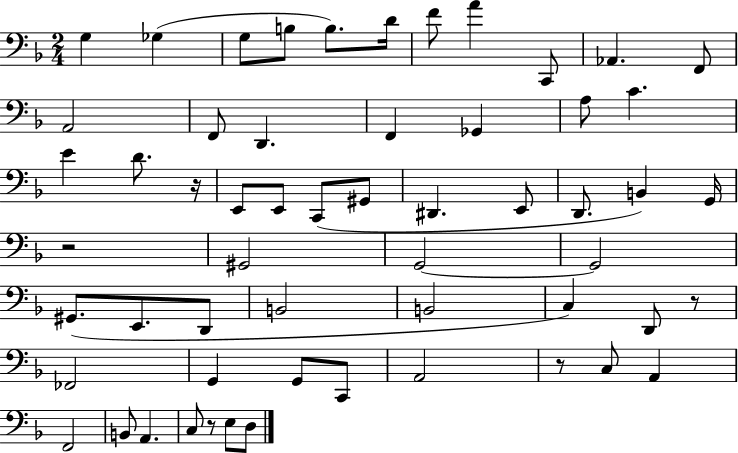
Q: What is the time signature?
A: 2/4